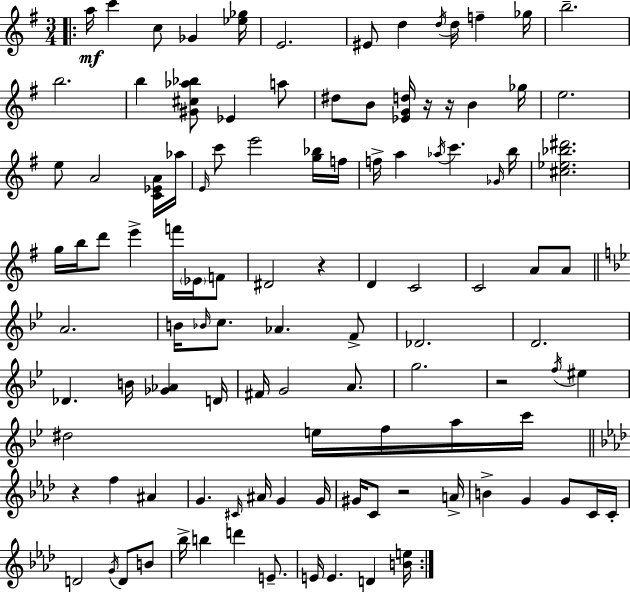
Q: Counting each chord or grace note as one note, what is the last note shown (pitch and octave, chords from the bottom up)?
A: [B4,E5]